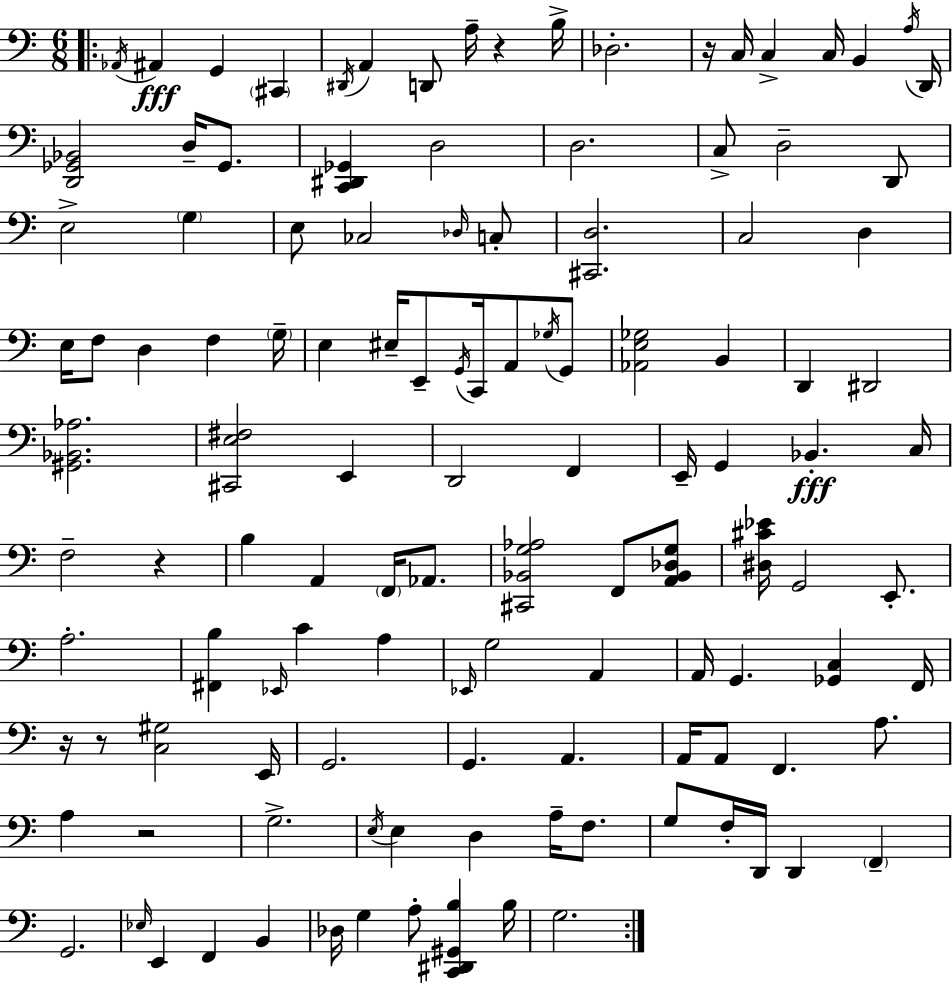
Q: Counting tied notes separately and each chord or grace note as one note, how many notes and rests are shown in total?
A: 121